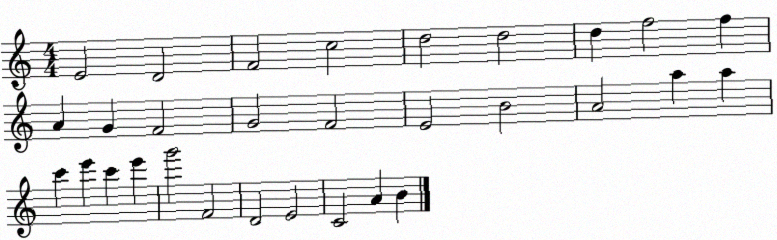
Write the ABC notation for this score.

X:1
T:
M:4/4
L:1/8
K:C
E4 D4 | F4 c4 | d4 d4 | d2 f4 f2 |
A2 G2 F4 | G4 F4 | E4 B4 | A4 a2 a2 |
c'2 e'2 c'2 e'2 | g'4 F4 | D4 E4 | C4 A2 B2 |]